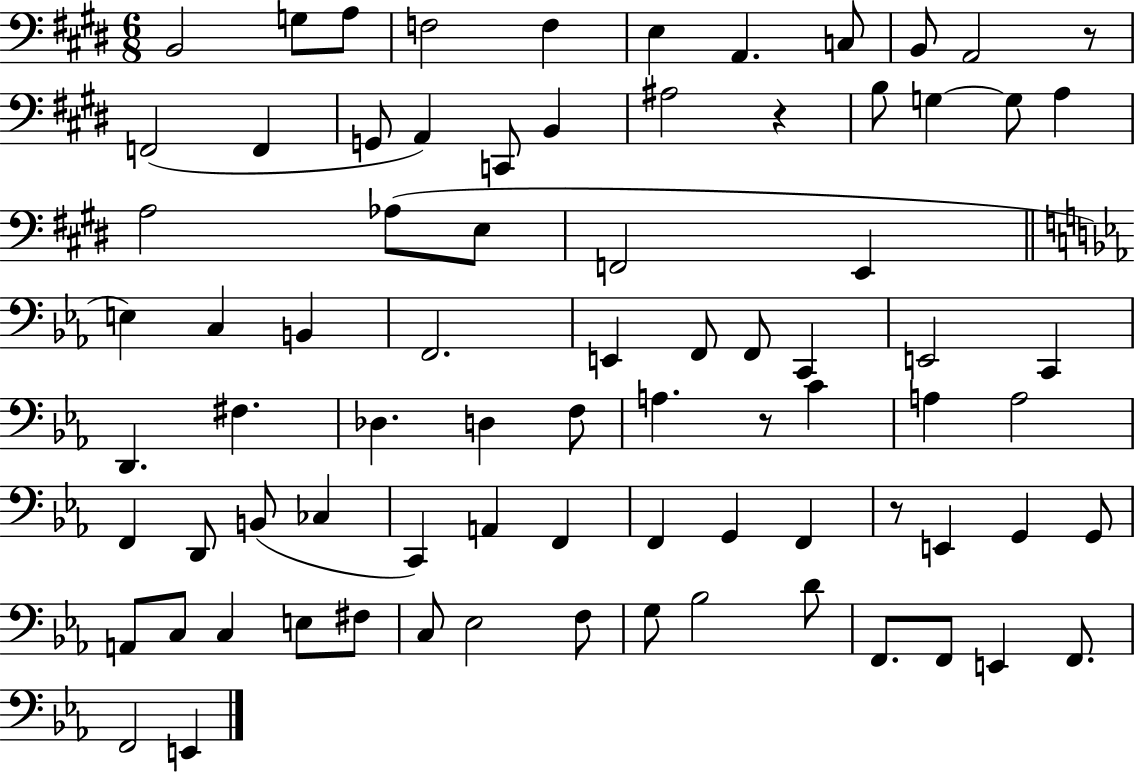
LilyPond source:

{
  \clef bass
  \numericTimeSignature
  \time 6/8
  \key e \major
  b,2 g8 a8 | f2 f4 | e4 a,4. c8 | b,8 a,2 r8 | \break f,2( f,4 | g,8 a,4) c,8 b,4 | ais2 r4 | b8 g4~ g8 a4 | \break a2 aes8( e8 | f,2 e,4 | \bar "||" \break \key ees \major e4) c4 b,4 | f,2. | e,4 f,8 f,8 c,4 | e,2 c,4 | \break d,4. fis4. | des4. d4 f8 | a4. r8 c'4 | a4 a2 | \break f,4 d,8 b,8( ces4 | c,4) a,4 f,4 | f,4 g,4 f,4 | r8 e,4 g,4 g,8 | \break a,8 c8 c4 e8 fis8 | c8 ees2 f8 | g8 bes2 d'8 | f,8. f,8 e,4 f,8. | \break f,2 e,4 | \bar "|."
}